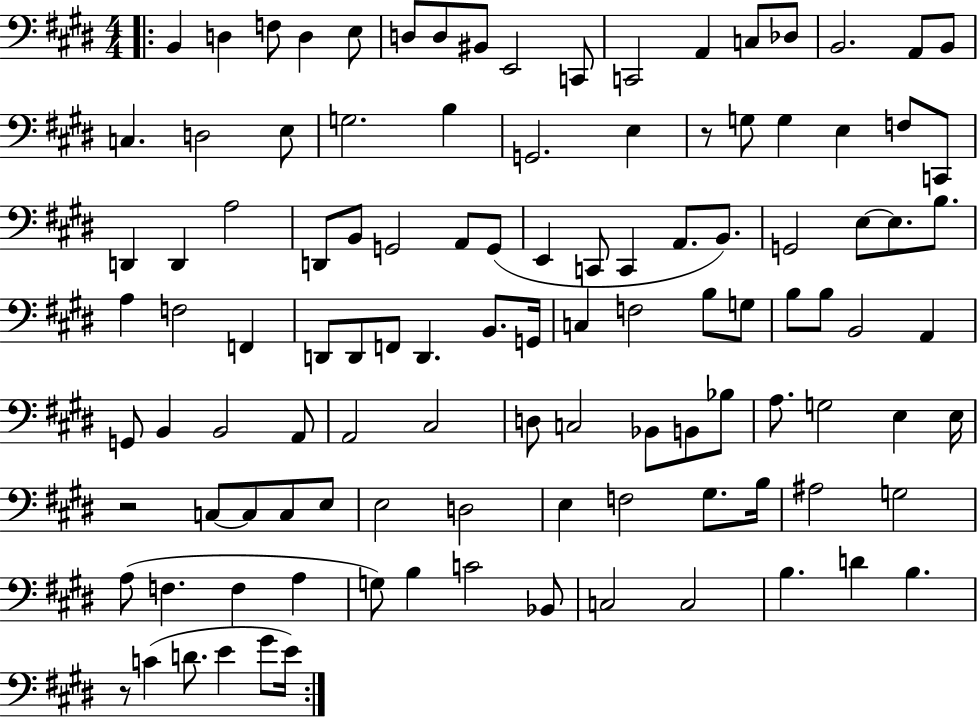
B2/q D3/q F3/e D3/q E3/e D3/e D3/e B#2/e E2/h C2/e C2/h A2/q C3/e Db3/e B2/h. A2/e B2/e C3/q. D3/h E3/e G3/h. B3/q G2/h. E3/q R/e G3/e G3/q E3/q F3/e C2/e D2/q D2/q A3/h D2/e B2/e G2/h A2/e G2/e E2/q C2/e C2/q A2/e. B2/e. G2/h E3/e E3/e. B3/e. A3/q F3/h F2/q D2/e D2/e F2/e D2/q. B2/e. G2/s C3/q F3/h B3/e G3/e B3/e B3/e B2/h A2/q G2/e B2/q B2/h A2/e A2/h C#3/h D3/e C3/h Bb2/e B2/e Bb3/e A3/e. G3/h E3/q E3/s R/h C3/e C3/e C3/e E3/e E3/h D3/h E3/q F3/h G#3/e. B3/s A#3/h G3/h A3/e F3/q. F3/q A3/q G3/e B3/q C4/h Bb2/e C3/h C3/h B3/q. D4/q B3/q. R/e C4/q D4/e. E4/q G#4/e E4/s